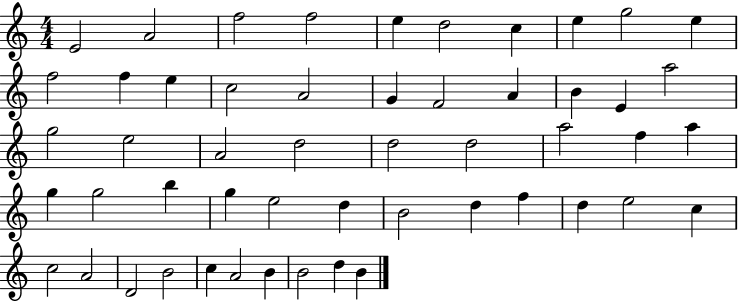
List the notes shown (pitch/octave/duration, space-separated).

E4/h A4/h F5/h F5/h E5/q D5/h C5/q E5/q G5/h E5/q F5/h F5/q E5/q C5/h A4/h G4/q F4/h A4/q B4/q E4/q A5/h G5/h E5/h A4/h D5/h D5/h D5/h A5/h F5/q A5/q G5/q G5/h B5/q G5/q E5/h D5/q B4/h D5/q F5/q D5/q E5/h C5/q C5/h A4/h D4/h B4/h C5/q A4/h B4/q B4/h D5/q B4/q